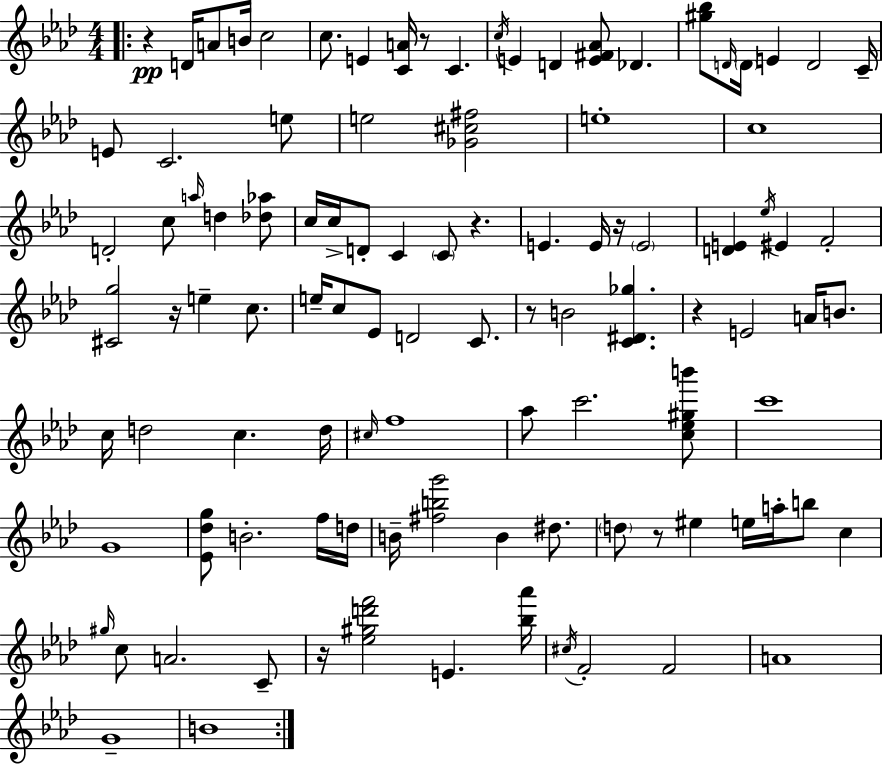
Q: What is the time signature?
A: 4/4